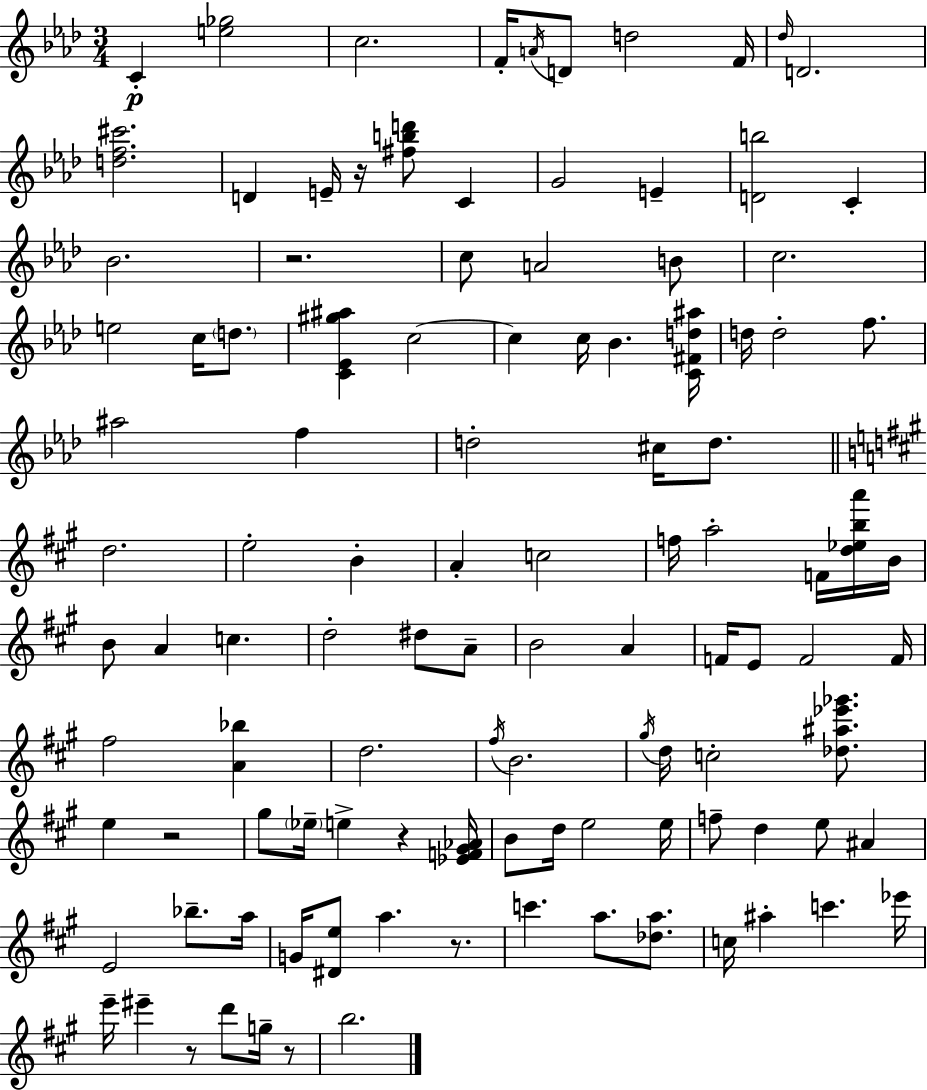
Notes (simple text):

C4/q [E5,Gb5]/h C5/h. F4/s {A4/s} D4/e D5/h F4/s {Db5/s} D4/h. [D5,F5,C#6]/h. D4/q E4/s R/s [F#5,B5,D6]/e C4/q G4/h E4/q [D4,B5]/h C4/q Bb4/h. R/h. C5/e A4/h B4/e C5/h. E5/h C5/s D5/e. [C4,Eb4,G#5,A#5]/q C5/h C5/q C5/s Bb4/q. [C4,F#4,D5,A#5]/s D5/s D5/h F5/e. A#5/h F5/q D5/h C#5/s D5/e. D5/h. E5/h B4/q A4/q C5/h F5/s A5/h F4/s [D5,Eb5,B5,A6]/s B4/s B4/e A4/q C5/q. D5/h D#5/e A4/e B4/h A4/q F4/s E4/e F4/h F4/s F#5/h [A4,Bb5]/q D5/h. {F#5/s} B4/h. {G#5/s} D5/s C5/h [Db5,A#5,Eb6,Gb6]/e. E5/q R/h G#5/e Eb5/s E5/q R/q [Eb4,F4,G#4,Ab4]/s B4/e D5/s E5/h E5/s F5/e D5/q E5/e A#4/q E4/h Bb5/e. A5/s G4/s [D#4,E5]/e A5/q. R/e. C6/q. A5/e. [Db5,A5]/e. C5/s A#5/q C6/q. Eb6/s E6/s E#6/q R/e D6/e G5/s R/e B5/h.